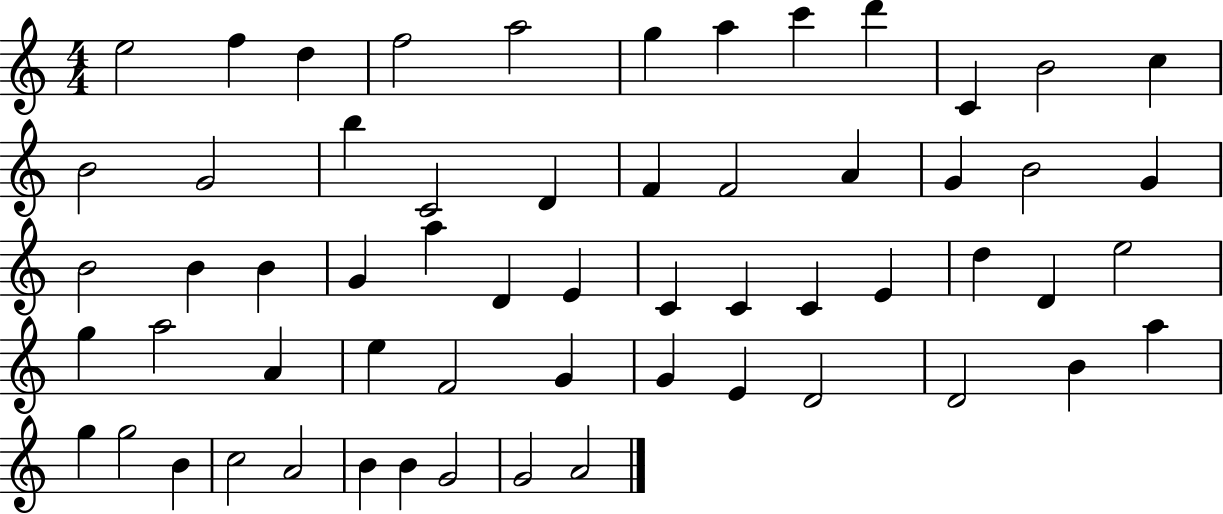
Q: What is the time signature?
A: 4/4